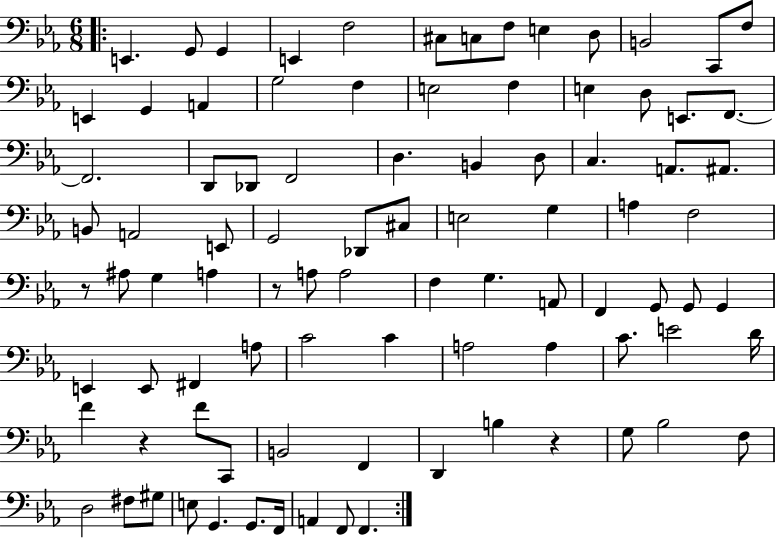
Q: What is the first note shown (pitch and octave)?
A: E2